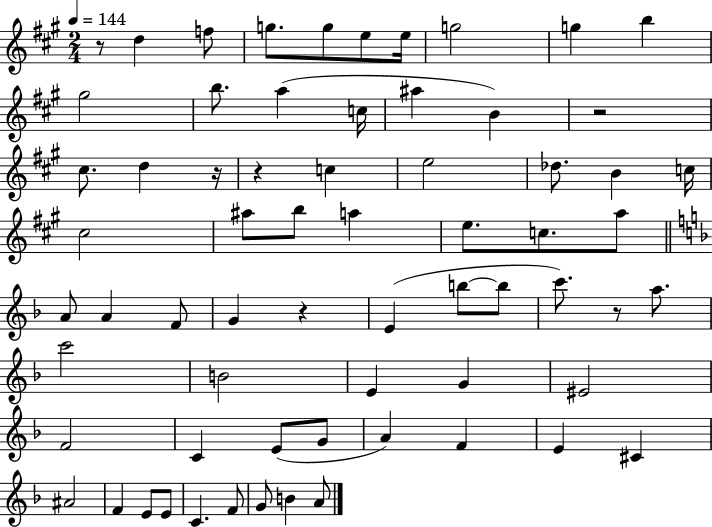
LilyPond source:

{
  \clef treble
  \numericTimeSignature
  \time 2/4
  \key a \major
  \tempo 4 = 144
  r8 d''4 f''8 | g''8. g''8 e''8 e''16 | g''2 | g''4 b''4 | \break gis''2 | b''8. a''4( c''16 | ais''4 b'4) | r2 | \break cis''8. d''4 r16 | r4 c''4 | e''2 | des''8. b'4 c''16 | \break cis''2 | ais''8 b''8 a''4 | e''8. c''8. a''8 | \bar "||" \break \key f \major a'8 a'4 f'8 | g'4 r4 | e'4( b''8~ b''8 | c'''8.) r8 a''8. | \break c'''2 | b'2 | e'4 g'4 | eis'2 | \break f'2 | c'4 e'8( g'8 | a'4) f'4 | e'4 cis'4 | \break ais'2 | f'4 e'8 e'8 | c'4. f'8 | g'8 b'4 a'8 | \break \bar "|."
}